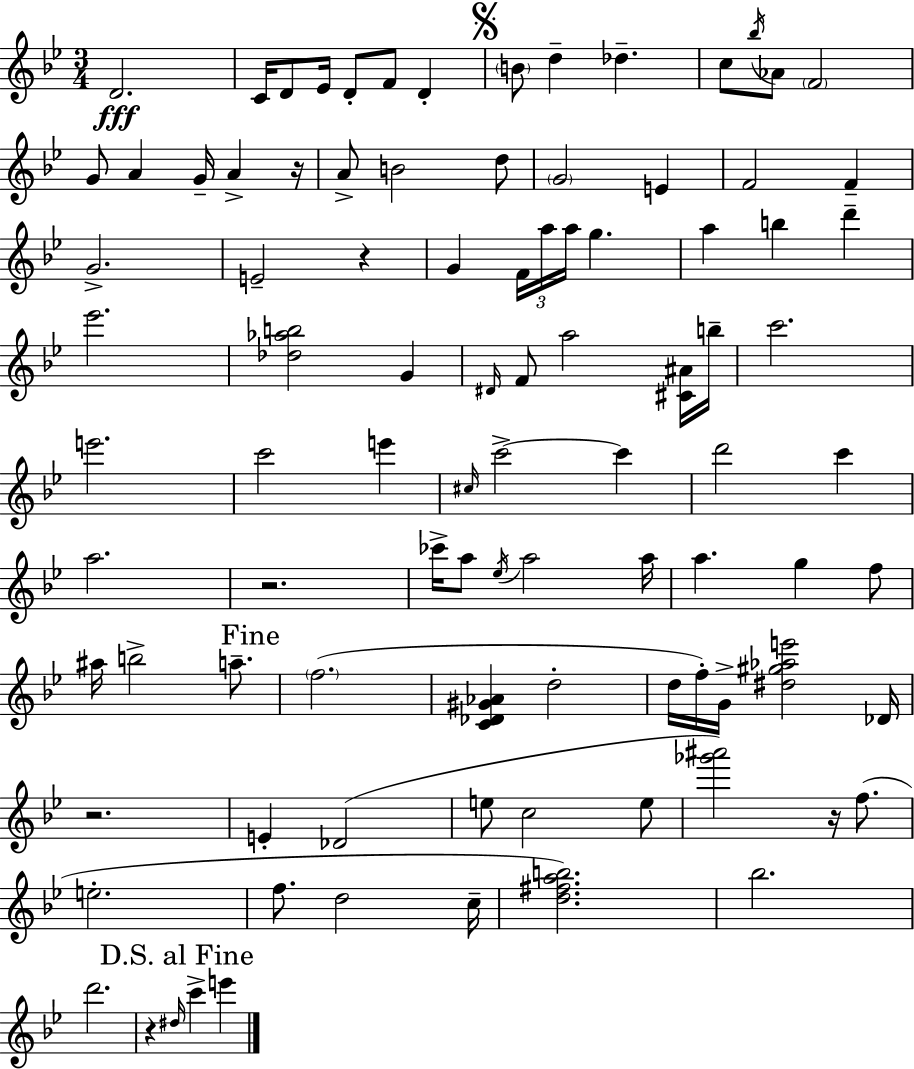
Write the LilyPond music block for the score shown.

{
  \clef treble
  \numericTimeSignature
  \time 3/4
  \key g \minor
  d'2.\fff | c'16 d'8 ees'16 d'8-. f'8 d'4-. | \mark \markup { \musicglyph "scripts.segno" } \parenthesize b'8 d''4-- des''4.-- | c''8 \acciaccatura { bes''16 } aes'8 \parenthesize f'2 | \break g'8 a'4 g'16-- a'4-> r16 | a'8-> b'2 d''8 | \parenthesize g'2 e'4 | f'2 f'4-- | \break g'2.-> | e'2-- r4 | g'4 \tuplet 3/2 { f'16 a''16 a''16 } g''4. | a''4 b''4 d'''4-- | \break ees'''2. | <des'' aes'' b''>2 g'4 | \grace { dis'16 } f'8 a''2 <cis' ais'>16 b''16-- | c'''2. | \break e'''2. | c'''2 e'''4 | \grace { cis''16 } c'''2->~ c'''4 | d'''2 c'''4 | \break a''2. | r2. | ces'''16-> a''8 \acciaccatura { ees''16 } a''2 a''16 | a''4. g''4 f''8 | \break ais''16 b''2-> a''8.-- | \once \override Score.RehearsalMark.break-visibility = #begin-of-line-invisible \once \override Score.RehearsalMark.self-alignment-X = #RIGHT \mark "Fine" \parenthesize f''2.( | <c' des' gis' aes'>4 d''2-. | d''16 f''16-.) g'16-> <dis'' gis'' aes'' e'''>2 des'16 | \break r2. | e'4-. des'2( | e''8 c''2 e''8 | <ges''' ais'''>2) r16 f''8.( | \break e''2.-. | f''8. d''2 c''16-- | <d'' fis'' a'' b''>2.) | bes''2. | \break d'''2. | r4 \grace { dis''16 } c'''4-> e'''4 | \once \override Score.RehearsalMark.break-visibility = #begin-of-line-invisible \once \override Score.RehearsalMark.self-alignment-X = #RIGHT \mark "D.S. al Fine" \bar "|."
}